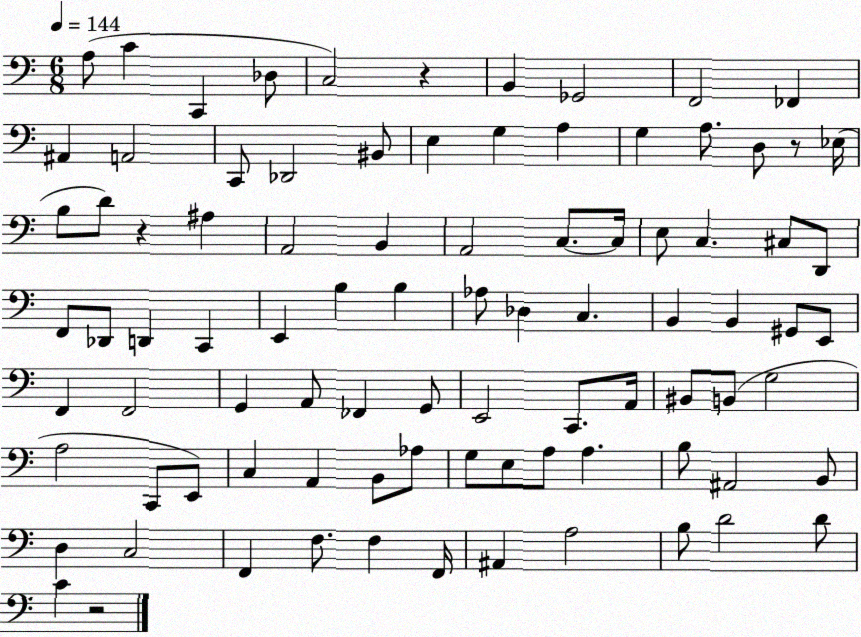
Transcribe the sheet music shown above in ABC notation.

X:1
T:
M:6/8
L:1/8
Q:1/4=144
K:C clef=bass
(A, C2 C,,2 _D, | C,4) z2 | B,,2 _G,,4 | F,,4 _F,,2 |
^A,,2 =A,,4 | C,, _D,,4 ^B,, | E,2 G,2 A,2 | G,2 A,3/2 D, z (_E,/2 |
B, D) z2 ^A,2 | A,,4 B,,2 | A,,4 C,3/2- C,/2 | E, C,3 ^C, D,, |
F,, _D,, =D,,2 C,,2 | E,,2 B,2 B,2 | _A, _D,2 C,3 | B,,2 B,,2 ^G,, E,, |
F,,2 F,,4 | G,,2 A,, _F,,2 G,, | E,,4 C,,3/2 A,,/2 | ^B,, (=B,, G,4 |
A,4 C,, E,,) | C,2 A,,2 B,, _A, | G, E, A, A,3 | B, ^A,,4 B,, |
D,2 C,4 | F,,2 F,3/2 F,2 F,,/2 | ^A,,2 =A,4 | B, D4 D |
C2 z4 |]